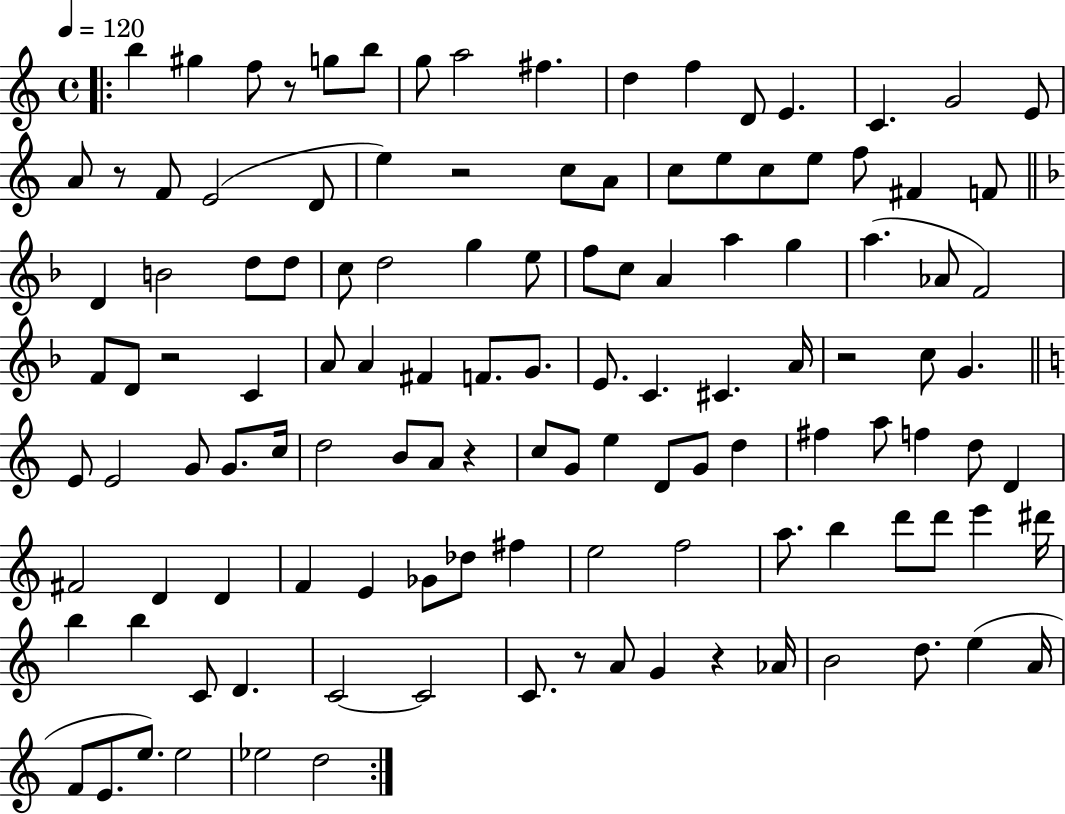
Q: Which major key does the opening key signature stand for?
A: C major